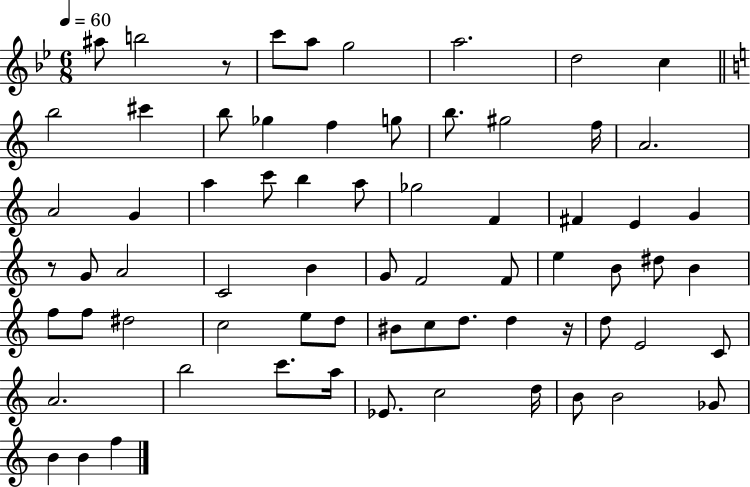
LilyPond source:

{
  \clef treble
  \numericTimeSignature
  \time 6/8
  \key bes \major
  \tempo 4 = 60
  ais''8 b''2 r8 | c'''8 a''8 g''2 | a''2. | d''2 c''4 | \break \bar "||" \break \key a \minor b''2 cis'''4 | b''8 ges''4 f''4 g''8 | b''8. gis''2 f''16 | a'2. | \break a'2 g'4 | a''4 c'''8 b''4 a''8 | ges''2 f'4 | fis'4 e'4 g'4 | \break r8 g'8 a'2 | c'2 b'4 | g'8 f'2 f'8 | e''4 b'8 dis''8 b'4 | \break f''8 f''8 dis''2 | c''2 e''8 d''8 | bis'8 c''8 d''8. d''4 r16 | d''8 e'2 c'8 | \break a'2. | b''2 c'''8. a''16 | ees'8. c''2 d''16 | b'8 b'2 ges'8 | \break b'4 b'4 f''4 | \bar "|."
}